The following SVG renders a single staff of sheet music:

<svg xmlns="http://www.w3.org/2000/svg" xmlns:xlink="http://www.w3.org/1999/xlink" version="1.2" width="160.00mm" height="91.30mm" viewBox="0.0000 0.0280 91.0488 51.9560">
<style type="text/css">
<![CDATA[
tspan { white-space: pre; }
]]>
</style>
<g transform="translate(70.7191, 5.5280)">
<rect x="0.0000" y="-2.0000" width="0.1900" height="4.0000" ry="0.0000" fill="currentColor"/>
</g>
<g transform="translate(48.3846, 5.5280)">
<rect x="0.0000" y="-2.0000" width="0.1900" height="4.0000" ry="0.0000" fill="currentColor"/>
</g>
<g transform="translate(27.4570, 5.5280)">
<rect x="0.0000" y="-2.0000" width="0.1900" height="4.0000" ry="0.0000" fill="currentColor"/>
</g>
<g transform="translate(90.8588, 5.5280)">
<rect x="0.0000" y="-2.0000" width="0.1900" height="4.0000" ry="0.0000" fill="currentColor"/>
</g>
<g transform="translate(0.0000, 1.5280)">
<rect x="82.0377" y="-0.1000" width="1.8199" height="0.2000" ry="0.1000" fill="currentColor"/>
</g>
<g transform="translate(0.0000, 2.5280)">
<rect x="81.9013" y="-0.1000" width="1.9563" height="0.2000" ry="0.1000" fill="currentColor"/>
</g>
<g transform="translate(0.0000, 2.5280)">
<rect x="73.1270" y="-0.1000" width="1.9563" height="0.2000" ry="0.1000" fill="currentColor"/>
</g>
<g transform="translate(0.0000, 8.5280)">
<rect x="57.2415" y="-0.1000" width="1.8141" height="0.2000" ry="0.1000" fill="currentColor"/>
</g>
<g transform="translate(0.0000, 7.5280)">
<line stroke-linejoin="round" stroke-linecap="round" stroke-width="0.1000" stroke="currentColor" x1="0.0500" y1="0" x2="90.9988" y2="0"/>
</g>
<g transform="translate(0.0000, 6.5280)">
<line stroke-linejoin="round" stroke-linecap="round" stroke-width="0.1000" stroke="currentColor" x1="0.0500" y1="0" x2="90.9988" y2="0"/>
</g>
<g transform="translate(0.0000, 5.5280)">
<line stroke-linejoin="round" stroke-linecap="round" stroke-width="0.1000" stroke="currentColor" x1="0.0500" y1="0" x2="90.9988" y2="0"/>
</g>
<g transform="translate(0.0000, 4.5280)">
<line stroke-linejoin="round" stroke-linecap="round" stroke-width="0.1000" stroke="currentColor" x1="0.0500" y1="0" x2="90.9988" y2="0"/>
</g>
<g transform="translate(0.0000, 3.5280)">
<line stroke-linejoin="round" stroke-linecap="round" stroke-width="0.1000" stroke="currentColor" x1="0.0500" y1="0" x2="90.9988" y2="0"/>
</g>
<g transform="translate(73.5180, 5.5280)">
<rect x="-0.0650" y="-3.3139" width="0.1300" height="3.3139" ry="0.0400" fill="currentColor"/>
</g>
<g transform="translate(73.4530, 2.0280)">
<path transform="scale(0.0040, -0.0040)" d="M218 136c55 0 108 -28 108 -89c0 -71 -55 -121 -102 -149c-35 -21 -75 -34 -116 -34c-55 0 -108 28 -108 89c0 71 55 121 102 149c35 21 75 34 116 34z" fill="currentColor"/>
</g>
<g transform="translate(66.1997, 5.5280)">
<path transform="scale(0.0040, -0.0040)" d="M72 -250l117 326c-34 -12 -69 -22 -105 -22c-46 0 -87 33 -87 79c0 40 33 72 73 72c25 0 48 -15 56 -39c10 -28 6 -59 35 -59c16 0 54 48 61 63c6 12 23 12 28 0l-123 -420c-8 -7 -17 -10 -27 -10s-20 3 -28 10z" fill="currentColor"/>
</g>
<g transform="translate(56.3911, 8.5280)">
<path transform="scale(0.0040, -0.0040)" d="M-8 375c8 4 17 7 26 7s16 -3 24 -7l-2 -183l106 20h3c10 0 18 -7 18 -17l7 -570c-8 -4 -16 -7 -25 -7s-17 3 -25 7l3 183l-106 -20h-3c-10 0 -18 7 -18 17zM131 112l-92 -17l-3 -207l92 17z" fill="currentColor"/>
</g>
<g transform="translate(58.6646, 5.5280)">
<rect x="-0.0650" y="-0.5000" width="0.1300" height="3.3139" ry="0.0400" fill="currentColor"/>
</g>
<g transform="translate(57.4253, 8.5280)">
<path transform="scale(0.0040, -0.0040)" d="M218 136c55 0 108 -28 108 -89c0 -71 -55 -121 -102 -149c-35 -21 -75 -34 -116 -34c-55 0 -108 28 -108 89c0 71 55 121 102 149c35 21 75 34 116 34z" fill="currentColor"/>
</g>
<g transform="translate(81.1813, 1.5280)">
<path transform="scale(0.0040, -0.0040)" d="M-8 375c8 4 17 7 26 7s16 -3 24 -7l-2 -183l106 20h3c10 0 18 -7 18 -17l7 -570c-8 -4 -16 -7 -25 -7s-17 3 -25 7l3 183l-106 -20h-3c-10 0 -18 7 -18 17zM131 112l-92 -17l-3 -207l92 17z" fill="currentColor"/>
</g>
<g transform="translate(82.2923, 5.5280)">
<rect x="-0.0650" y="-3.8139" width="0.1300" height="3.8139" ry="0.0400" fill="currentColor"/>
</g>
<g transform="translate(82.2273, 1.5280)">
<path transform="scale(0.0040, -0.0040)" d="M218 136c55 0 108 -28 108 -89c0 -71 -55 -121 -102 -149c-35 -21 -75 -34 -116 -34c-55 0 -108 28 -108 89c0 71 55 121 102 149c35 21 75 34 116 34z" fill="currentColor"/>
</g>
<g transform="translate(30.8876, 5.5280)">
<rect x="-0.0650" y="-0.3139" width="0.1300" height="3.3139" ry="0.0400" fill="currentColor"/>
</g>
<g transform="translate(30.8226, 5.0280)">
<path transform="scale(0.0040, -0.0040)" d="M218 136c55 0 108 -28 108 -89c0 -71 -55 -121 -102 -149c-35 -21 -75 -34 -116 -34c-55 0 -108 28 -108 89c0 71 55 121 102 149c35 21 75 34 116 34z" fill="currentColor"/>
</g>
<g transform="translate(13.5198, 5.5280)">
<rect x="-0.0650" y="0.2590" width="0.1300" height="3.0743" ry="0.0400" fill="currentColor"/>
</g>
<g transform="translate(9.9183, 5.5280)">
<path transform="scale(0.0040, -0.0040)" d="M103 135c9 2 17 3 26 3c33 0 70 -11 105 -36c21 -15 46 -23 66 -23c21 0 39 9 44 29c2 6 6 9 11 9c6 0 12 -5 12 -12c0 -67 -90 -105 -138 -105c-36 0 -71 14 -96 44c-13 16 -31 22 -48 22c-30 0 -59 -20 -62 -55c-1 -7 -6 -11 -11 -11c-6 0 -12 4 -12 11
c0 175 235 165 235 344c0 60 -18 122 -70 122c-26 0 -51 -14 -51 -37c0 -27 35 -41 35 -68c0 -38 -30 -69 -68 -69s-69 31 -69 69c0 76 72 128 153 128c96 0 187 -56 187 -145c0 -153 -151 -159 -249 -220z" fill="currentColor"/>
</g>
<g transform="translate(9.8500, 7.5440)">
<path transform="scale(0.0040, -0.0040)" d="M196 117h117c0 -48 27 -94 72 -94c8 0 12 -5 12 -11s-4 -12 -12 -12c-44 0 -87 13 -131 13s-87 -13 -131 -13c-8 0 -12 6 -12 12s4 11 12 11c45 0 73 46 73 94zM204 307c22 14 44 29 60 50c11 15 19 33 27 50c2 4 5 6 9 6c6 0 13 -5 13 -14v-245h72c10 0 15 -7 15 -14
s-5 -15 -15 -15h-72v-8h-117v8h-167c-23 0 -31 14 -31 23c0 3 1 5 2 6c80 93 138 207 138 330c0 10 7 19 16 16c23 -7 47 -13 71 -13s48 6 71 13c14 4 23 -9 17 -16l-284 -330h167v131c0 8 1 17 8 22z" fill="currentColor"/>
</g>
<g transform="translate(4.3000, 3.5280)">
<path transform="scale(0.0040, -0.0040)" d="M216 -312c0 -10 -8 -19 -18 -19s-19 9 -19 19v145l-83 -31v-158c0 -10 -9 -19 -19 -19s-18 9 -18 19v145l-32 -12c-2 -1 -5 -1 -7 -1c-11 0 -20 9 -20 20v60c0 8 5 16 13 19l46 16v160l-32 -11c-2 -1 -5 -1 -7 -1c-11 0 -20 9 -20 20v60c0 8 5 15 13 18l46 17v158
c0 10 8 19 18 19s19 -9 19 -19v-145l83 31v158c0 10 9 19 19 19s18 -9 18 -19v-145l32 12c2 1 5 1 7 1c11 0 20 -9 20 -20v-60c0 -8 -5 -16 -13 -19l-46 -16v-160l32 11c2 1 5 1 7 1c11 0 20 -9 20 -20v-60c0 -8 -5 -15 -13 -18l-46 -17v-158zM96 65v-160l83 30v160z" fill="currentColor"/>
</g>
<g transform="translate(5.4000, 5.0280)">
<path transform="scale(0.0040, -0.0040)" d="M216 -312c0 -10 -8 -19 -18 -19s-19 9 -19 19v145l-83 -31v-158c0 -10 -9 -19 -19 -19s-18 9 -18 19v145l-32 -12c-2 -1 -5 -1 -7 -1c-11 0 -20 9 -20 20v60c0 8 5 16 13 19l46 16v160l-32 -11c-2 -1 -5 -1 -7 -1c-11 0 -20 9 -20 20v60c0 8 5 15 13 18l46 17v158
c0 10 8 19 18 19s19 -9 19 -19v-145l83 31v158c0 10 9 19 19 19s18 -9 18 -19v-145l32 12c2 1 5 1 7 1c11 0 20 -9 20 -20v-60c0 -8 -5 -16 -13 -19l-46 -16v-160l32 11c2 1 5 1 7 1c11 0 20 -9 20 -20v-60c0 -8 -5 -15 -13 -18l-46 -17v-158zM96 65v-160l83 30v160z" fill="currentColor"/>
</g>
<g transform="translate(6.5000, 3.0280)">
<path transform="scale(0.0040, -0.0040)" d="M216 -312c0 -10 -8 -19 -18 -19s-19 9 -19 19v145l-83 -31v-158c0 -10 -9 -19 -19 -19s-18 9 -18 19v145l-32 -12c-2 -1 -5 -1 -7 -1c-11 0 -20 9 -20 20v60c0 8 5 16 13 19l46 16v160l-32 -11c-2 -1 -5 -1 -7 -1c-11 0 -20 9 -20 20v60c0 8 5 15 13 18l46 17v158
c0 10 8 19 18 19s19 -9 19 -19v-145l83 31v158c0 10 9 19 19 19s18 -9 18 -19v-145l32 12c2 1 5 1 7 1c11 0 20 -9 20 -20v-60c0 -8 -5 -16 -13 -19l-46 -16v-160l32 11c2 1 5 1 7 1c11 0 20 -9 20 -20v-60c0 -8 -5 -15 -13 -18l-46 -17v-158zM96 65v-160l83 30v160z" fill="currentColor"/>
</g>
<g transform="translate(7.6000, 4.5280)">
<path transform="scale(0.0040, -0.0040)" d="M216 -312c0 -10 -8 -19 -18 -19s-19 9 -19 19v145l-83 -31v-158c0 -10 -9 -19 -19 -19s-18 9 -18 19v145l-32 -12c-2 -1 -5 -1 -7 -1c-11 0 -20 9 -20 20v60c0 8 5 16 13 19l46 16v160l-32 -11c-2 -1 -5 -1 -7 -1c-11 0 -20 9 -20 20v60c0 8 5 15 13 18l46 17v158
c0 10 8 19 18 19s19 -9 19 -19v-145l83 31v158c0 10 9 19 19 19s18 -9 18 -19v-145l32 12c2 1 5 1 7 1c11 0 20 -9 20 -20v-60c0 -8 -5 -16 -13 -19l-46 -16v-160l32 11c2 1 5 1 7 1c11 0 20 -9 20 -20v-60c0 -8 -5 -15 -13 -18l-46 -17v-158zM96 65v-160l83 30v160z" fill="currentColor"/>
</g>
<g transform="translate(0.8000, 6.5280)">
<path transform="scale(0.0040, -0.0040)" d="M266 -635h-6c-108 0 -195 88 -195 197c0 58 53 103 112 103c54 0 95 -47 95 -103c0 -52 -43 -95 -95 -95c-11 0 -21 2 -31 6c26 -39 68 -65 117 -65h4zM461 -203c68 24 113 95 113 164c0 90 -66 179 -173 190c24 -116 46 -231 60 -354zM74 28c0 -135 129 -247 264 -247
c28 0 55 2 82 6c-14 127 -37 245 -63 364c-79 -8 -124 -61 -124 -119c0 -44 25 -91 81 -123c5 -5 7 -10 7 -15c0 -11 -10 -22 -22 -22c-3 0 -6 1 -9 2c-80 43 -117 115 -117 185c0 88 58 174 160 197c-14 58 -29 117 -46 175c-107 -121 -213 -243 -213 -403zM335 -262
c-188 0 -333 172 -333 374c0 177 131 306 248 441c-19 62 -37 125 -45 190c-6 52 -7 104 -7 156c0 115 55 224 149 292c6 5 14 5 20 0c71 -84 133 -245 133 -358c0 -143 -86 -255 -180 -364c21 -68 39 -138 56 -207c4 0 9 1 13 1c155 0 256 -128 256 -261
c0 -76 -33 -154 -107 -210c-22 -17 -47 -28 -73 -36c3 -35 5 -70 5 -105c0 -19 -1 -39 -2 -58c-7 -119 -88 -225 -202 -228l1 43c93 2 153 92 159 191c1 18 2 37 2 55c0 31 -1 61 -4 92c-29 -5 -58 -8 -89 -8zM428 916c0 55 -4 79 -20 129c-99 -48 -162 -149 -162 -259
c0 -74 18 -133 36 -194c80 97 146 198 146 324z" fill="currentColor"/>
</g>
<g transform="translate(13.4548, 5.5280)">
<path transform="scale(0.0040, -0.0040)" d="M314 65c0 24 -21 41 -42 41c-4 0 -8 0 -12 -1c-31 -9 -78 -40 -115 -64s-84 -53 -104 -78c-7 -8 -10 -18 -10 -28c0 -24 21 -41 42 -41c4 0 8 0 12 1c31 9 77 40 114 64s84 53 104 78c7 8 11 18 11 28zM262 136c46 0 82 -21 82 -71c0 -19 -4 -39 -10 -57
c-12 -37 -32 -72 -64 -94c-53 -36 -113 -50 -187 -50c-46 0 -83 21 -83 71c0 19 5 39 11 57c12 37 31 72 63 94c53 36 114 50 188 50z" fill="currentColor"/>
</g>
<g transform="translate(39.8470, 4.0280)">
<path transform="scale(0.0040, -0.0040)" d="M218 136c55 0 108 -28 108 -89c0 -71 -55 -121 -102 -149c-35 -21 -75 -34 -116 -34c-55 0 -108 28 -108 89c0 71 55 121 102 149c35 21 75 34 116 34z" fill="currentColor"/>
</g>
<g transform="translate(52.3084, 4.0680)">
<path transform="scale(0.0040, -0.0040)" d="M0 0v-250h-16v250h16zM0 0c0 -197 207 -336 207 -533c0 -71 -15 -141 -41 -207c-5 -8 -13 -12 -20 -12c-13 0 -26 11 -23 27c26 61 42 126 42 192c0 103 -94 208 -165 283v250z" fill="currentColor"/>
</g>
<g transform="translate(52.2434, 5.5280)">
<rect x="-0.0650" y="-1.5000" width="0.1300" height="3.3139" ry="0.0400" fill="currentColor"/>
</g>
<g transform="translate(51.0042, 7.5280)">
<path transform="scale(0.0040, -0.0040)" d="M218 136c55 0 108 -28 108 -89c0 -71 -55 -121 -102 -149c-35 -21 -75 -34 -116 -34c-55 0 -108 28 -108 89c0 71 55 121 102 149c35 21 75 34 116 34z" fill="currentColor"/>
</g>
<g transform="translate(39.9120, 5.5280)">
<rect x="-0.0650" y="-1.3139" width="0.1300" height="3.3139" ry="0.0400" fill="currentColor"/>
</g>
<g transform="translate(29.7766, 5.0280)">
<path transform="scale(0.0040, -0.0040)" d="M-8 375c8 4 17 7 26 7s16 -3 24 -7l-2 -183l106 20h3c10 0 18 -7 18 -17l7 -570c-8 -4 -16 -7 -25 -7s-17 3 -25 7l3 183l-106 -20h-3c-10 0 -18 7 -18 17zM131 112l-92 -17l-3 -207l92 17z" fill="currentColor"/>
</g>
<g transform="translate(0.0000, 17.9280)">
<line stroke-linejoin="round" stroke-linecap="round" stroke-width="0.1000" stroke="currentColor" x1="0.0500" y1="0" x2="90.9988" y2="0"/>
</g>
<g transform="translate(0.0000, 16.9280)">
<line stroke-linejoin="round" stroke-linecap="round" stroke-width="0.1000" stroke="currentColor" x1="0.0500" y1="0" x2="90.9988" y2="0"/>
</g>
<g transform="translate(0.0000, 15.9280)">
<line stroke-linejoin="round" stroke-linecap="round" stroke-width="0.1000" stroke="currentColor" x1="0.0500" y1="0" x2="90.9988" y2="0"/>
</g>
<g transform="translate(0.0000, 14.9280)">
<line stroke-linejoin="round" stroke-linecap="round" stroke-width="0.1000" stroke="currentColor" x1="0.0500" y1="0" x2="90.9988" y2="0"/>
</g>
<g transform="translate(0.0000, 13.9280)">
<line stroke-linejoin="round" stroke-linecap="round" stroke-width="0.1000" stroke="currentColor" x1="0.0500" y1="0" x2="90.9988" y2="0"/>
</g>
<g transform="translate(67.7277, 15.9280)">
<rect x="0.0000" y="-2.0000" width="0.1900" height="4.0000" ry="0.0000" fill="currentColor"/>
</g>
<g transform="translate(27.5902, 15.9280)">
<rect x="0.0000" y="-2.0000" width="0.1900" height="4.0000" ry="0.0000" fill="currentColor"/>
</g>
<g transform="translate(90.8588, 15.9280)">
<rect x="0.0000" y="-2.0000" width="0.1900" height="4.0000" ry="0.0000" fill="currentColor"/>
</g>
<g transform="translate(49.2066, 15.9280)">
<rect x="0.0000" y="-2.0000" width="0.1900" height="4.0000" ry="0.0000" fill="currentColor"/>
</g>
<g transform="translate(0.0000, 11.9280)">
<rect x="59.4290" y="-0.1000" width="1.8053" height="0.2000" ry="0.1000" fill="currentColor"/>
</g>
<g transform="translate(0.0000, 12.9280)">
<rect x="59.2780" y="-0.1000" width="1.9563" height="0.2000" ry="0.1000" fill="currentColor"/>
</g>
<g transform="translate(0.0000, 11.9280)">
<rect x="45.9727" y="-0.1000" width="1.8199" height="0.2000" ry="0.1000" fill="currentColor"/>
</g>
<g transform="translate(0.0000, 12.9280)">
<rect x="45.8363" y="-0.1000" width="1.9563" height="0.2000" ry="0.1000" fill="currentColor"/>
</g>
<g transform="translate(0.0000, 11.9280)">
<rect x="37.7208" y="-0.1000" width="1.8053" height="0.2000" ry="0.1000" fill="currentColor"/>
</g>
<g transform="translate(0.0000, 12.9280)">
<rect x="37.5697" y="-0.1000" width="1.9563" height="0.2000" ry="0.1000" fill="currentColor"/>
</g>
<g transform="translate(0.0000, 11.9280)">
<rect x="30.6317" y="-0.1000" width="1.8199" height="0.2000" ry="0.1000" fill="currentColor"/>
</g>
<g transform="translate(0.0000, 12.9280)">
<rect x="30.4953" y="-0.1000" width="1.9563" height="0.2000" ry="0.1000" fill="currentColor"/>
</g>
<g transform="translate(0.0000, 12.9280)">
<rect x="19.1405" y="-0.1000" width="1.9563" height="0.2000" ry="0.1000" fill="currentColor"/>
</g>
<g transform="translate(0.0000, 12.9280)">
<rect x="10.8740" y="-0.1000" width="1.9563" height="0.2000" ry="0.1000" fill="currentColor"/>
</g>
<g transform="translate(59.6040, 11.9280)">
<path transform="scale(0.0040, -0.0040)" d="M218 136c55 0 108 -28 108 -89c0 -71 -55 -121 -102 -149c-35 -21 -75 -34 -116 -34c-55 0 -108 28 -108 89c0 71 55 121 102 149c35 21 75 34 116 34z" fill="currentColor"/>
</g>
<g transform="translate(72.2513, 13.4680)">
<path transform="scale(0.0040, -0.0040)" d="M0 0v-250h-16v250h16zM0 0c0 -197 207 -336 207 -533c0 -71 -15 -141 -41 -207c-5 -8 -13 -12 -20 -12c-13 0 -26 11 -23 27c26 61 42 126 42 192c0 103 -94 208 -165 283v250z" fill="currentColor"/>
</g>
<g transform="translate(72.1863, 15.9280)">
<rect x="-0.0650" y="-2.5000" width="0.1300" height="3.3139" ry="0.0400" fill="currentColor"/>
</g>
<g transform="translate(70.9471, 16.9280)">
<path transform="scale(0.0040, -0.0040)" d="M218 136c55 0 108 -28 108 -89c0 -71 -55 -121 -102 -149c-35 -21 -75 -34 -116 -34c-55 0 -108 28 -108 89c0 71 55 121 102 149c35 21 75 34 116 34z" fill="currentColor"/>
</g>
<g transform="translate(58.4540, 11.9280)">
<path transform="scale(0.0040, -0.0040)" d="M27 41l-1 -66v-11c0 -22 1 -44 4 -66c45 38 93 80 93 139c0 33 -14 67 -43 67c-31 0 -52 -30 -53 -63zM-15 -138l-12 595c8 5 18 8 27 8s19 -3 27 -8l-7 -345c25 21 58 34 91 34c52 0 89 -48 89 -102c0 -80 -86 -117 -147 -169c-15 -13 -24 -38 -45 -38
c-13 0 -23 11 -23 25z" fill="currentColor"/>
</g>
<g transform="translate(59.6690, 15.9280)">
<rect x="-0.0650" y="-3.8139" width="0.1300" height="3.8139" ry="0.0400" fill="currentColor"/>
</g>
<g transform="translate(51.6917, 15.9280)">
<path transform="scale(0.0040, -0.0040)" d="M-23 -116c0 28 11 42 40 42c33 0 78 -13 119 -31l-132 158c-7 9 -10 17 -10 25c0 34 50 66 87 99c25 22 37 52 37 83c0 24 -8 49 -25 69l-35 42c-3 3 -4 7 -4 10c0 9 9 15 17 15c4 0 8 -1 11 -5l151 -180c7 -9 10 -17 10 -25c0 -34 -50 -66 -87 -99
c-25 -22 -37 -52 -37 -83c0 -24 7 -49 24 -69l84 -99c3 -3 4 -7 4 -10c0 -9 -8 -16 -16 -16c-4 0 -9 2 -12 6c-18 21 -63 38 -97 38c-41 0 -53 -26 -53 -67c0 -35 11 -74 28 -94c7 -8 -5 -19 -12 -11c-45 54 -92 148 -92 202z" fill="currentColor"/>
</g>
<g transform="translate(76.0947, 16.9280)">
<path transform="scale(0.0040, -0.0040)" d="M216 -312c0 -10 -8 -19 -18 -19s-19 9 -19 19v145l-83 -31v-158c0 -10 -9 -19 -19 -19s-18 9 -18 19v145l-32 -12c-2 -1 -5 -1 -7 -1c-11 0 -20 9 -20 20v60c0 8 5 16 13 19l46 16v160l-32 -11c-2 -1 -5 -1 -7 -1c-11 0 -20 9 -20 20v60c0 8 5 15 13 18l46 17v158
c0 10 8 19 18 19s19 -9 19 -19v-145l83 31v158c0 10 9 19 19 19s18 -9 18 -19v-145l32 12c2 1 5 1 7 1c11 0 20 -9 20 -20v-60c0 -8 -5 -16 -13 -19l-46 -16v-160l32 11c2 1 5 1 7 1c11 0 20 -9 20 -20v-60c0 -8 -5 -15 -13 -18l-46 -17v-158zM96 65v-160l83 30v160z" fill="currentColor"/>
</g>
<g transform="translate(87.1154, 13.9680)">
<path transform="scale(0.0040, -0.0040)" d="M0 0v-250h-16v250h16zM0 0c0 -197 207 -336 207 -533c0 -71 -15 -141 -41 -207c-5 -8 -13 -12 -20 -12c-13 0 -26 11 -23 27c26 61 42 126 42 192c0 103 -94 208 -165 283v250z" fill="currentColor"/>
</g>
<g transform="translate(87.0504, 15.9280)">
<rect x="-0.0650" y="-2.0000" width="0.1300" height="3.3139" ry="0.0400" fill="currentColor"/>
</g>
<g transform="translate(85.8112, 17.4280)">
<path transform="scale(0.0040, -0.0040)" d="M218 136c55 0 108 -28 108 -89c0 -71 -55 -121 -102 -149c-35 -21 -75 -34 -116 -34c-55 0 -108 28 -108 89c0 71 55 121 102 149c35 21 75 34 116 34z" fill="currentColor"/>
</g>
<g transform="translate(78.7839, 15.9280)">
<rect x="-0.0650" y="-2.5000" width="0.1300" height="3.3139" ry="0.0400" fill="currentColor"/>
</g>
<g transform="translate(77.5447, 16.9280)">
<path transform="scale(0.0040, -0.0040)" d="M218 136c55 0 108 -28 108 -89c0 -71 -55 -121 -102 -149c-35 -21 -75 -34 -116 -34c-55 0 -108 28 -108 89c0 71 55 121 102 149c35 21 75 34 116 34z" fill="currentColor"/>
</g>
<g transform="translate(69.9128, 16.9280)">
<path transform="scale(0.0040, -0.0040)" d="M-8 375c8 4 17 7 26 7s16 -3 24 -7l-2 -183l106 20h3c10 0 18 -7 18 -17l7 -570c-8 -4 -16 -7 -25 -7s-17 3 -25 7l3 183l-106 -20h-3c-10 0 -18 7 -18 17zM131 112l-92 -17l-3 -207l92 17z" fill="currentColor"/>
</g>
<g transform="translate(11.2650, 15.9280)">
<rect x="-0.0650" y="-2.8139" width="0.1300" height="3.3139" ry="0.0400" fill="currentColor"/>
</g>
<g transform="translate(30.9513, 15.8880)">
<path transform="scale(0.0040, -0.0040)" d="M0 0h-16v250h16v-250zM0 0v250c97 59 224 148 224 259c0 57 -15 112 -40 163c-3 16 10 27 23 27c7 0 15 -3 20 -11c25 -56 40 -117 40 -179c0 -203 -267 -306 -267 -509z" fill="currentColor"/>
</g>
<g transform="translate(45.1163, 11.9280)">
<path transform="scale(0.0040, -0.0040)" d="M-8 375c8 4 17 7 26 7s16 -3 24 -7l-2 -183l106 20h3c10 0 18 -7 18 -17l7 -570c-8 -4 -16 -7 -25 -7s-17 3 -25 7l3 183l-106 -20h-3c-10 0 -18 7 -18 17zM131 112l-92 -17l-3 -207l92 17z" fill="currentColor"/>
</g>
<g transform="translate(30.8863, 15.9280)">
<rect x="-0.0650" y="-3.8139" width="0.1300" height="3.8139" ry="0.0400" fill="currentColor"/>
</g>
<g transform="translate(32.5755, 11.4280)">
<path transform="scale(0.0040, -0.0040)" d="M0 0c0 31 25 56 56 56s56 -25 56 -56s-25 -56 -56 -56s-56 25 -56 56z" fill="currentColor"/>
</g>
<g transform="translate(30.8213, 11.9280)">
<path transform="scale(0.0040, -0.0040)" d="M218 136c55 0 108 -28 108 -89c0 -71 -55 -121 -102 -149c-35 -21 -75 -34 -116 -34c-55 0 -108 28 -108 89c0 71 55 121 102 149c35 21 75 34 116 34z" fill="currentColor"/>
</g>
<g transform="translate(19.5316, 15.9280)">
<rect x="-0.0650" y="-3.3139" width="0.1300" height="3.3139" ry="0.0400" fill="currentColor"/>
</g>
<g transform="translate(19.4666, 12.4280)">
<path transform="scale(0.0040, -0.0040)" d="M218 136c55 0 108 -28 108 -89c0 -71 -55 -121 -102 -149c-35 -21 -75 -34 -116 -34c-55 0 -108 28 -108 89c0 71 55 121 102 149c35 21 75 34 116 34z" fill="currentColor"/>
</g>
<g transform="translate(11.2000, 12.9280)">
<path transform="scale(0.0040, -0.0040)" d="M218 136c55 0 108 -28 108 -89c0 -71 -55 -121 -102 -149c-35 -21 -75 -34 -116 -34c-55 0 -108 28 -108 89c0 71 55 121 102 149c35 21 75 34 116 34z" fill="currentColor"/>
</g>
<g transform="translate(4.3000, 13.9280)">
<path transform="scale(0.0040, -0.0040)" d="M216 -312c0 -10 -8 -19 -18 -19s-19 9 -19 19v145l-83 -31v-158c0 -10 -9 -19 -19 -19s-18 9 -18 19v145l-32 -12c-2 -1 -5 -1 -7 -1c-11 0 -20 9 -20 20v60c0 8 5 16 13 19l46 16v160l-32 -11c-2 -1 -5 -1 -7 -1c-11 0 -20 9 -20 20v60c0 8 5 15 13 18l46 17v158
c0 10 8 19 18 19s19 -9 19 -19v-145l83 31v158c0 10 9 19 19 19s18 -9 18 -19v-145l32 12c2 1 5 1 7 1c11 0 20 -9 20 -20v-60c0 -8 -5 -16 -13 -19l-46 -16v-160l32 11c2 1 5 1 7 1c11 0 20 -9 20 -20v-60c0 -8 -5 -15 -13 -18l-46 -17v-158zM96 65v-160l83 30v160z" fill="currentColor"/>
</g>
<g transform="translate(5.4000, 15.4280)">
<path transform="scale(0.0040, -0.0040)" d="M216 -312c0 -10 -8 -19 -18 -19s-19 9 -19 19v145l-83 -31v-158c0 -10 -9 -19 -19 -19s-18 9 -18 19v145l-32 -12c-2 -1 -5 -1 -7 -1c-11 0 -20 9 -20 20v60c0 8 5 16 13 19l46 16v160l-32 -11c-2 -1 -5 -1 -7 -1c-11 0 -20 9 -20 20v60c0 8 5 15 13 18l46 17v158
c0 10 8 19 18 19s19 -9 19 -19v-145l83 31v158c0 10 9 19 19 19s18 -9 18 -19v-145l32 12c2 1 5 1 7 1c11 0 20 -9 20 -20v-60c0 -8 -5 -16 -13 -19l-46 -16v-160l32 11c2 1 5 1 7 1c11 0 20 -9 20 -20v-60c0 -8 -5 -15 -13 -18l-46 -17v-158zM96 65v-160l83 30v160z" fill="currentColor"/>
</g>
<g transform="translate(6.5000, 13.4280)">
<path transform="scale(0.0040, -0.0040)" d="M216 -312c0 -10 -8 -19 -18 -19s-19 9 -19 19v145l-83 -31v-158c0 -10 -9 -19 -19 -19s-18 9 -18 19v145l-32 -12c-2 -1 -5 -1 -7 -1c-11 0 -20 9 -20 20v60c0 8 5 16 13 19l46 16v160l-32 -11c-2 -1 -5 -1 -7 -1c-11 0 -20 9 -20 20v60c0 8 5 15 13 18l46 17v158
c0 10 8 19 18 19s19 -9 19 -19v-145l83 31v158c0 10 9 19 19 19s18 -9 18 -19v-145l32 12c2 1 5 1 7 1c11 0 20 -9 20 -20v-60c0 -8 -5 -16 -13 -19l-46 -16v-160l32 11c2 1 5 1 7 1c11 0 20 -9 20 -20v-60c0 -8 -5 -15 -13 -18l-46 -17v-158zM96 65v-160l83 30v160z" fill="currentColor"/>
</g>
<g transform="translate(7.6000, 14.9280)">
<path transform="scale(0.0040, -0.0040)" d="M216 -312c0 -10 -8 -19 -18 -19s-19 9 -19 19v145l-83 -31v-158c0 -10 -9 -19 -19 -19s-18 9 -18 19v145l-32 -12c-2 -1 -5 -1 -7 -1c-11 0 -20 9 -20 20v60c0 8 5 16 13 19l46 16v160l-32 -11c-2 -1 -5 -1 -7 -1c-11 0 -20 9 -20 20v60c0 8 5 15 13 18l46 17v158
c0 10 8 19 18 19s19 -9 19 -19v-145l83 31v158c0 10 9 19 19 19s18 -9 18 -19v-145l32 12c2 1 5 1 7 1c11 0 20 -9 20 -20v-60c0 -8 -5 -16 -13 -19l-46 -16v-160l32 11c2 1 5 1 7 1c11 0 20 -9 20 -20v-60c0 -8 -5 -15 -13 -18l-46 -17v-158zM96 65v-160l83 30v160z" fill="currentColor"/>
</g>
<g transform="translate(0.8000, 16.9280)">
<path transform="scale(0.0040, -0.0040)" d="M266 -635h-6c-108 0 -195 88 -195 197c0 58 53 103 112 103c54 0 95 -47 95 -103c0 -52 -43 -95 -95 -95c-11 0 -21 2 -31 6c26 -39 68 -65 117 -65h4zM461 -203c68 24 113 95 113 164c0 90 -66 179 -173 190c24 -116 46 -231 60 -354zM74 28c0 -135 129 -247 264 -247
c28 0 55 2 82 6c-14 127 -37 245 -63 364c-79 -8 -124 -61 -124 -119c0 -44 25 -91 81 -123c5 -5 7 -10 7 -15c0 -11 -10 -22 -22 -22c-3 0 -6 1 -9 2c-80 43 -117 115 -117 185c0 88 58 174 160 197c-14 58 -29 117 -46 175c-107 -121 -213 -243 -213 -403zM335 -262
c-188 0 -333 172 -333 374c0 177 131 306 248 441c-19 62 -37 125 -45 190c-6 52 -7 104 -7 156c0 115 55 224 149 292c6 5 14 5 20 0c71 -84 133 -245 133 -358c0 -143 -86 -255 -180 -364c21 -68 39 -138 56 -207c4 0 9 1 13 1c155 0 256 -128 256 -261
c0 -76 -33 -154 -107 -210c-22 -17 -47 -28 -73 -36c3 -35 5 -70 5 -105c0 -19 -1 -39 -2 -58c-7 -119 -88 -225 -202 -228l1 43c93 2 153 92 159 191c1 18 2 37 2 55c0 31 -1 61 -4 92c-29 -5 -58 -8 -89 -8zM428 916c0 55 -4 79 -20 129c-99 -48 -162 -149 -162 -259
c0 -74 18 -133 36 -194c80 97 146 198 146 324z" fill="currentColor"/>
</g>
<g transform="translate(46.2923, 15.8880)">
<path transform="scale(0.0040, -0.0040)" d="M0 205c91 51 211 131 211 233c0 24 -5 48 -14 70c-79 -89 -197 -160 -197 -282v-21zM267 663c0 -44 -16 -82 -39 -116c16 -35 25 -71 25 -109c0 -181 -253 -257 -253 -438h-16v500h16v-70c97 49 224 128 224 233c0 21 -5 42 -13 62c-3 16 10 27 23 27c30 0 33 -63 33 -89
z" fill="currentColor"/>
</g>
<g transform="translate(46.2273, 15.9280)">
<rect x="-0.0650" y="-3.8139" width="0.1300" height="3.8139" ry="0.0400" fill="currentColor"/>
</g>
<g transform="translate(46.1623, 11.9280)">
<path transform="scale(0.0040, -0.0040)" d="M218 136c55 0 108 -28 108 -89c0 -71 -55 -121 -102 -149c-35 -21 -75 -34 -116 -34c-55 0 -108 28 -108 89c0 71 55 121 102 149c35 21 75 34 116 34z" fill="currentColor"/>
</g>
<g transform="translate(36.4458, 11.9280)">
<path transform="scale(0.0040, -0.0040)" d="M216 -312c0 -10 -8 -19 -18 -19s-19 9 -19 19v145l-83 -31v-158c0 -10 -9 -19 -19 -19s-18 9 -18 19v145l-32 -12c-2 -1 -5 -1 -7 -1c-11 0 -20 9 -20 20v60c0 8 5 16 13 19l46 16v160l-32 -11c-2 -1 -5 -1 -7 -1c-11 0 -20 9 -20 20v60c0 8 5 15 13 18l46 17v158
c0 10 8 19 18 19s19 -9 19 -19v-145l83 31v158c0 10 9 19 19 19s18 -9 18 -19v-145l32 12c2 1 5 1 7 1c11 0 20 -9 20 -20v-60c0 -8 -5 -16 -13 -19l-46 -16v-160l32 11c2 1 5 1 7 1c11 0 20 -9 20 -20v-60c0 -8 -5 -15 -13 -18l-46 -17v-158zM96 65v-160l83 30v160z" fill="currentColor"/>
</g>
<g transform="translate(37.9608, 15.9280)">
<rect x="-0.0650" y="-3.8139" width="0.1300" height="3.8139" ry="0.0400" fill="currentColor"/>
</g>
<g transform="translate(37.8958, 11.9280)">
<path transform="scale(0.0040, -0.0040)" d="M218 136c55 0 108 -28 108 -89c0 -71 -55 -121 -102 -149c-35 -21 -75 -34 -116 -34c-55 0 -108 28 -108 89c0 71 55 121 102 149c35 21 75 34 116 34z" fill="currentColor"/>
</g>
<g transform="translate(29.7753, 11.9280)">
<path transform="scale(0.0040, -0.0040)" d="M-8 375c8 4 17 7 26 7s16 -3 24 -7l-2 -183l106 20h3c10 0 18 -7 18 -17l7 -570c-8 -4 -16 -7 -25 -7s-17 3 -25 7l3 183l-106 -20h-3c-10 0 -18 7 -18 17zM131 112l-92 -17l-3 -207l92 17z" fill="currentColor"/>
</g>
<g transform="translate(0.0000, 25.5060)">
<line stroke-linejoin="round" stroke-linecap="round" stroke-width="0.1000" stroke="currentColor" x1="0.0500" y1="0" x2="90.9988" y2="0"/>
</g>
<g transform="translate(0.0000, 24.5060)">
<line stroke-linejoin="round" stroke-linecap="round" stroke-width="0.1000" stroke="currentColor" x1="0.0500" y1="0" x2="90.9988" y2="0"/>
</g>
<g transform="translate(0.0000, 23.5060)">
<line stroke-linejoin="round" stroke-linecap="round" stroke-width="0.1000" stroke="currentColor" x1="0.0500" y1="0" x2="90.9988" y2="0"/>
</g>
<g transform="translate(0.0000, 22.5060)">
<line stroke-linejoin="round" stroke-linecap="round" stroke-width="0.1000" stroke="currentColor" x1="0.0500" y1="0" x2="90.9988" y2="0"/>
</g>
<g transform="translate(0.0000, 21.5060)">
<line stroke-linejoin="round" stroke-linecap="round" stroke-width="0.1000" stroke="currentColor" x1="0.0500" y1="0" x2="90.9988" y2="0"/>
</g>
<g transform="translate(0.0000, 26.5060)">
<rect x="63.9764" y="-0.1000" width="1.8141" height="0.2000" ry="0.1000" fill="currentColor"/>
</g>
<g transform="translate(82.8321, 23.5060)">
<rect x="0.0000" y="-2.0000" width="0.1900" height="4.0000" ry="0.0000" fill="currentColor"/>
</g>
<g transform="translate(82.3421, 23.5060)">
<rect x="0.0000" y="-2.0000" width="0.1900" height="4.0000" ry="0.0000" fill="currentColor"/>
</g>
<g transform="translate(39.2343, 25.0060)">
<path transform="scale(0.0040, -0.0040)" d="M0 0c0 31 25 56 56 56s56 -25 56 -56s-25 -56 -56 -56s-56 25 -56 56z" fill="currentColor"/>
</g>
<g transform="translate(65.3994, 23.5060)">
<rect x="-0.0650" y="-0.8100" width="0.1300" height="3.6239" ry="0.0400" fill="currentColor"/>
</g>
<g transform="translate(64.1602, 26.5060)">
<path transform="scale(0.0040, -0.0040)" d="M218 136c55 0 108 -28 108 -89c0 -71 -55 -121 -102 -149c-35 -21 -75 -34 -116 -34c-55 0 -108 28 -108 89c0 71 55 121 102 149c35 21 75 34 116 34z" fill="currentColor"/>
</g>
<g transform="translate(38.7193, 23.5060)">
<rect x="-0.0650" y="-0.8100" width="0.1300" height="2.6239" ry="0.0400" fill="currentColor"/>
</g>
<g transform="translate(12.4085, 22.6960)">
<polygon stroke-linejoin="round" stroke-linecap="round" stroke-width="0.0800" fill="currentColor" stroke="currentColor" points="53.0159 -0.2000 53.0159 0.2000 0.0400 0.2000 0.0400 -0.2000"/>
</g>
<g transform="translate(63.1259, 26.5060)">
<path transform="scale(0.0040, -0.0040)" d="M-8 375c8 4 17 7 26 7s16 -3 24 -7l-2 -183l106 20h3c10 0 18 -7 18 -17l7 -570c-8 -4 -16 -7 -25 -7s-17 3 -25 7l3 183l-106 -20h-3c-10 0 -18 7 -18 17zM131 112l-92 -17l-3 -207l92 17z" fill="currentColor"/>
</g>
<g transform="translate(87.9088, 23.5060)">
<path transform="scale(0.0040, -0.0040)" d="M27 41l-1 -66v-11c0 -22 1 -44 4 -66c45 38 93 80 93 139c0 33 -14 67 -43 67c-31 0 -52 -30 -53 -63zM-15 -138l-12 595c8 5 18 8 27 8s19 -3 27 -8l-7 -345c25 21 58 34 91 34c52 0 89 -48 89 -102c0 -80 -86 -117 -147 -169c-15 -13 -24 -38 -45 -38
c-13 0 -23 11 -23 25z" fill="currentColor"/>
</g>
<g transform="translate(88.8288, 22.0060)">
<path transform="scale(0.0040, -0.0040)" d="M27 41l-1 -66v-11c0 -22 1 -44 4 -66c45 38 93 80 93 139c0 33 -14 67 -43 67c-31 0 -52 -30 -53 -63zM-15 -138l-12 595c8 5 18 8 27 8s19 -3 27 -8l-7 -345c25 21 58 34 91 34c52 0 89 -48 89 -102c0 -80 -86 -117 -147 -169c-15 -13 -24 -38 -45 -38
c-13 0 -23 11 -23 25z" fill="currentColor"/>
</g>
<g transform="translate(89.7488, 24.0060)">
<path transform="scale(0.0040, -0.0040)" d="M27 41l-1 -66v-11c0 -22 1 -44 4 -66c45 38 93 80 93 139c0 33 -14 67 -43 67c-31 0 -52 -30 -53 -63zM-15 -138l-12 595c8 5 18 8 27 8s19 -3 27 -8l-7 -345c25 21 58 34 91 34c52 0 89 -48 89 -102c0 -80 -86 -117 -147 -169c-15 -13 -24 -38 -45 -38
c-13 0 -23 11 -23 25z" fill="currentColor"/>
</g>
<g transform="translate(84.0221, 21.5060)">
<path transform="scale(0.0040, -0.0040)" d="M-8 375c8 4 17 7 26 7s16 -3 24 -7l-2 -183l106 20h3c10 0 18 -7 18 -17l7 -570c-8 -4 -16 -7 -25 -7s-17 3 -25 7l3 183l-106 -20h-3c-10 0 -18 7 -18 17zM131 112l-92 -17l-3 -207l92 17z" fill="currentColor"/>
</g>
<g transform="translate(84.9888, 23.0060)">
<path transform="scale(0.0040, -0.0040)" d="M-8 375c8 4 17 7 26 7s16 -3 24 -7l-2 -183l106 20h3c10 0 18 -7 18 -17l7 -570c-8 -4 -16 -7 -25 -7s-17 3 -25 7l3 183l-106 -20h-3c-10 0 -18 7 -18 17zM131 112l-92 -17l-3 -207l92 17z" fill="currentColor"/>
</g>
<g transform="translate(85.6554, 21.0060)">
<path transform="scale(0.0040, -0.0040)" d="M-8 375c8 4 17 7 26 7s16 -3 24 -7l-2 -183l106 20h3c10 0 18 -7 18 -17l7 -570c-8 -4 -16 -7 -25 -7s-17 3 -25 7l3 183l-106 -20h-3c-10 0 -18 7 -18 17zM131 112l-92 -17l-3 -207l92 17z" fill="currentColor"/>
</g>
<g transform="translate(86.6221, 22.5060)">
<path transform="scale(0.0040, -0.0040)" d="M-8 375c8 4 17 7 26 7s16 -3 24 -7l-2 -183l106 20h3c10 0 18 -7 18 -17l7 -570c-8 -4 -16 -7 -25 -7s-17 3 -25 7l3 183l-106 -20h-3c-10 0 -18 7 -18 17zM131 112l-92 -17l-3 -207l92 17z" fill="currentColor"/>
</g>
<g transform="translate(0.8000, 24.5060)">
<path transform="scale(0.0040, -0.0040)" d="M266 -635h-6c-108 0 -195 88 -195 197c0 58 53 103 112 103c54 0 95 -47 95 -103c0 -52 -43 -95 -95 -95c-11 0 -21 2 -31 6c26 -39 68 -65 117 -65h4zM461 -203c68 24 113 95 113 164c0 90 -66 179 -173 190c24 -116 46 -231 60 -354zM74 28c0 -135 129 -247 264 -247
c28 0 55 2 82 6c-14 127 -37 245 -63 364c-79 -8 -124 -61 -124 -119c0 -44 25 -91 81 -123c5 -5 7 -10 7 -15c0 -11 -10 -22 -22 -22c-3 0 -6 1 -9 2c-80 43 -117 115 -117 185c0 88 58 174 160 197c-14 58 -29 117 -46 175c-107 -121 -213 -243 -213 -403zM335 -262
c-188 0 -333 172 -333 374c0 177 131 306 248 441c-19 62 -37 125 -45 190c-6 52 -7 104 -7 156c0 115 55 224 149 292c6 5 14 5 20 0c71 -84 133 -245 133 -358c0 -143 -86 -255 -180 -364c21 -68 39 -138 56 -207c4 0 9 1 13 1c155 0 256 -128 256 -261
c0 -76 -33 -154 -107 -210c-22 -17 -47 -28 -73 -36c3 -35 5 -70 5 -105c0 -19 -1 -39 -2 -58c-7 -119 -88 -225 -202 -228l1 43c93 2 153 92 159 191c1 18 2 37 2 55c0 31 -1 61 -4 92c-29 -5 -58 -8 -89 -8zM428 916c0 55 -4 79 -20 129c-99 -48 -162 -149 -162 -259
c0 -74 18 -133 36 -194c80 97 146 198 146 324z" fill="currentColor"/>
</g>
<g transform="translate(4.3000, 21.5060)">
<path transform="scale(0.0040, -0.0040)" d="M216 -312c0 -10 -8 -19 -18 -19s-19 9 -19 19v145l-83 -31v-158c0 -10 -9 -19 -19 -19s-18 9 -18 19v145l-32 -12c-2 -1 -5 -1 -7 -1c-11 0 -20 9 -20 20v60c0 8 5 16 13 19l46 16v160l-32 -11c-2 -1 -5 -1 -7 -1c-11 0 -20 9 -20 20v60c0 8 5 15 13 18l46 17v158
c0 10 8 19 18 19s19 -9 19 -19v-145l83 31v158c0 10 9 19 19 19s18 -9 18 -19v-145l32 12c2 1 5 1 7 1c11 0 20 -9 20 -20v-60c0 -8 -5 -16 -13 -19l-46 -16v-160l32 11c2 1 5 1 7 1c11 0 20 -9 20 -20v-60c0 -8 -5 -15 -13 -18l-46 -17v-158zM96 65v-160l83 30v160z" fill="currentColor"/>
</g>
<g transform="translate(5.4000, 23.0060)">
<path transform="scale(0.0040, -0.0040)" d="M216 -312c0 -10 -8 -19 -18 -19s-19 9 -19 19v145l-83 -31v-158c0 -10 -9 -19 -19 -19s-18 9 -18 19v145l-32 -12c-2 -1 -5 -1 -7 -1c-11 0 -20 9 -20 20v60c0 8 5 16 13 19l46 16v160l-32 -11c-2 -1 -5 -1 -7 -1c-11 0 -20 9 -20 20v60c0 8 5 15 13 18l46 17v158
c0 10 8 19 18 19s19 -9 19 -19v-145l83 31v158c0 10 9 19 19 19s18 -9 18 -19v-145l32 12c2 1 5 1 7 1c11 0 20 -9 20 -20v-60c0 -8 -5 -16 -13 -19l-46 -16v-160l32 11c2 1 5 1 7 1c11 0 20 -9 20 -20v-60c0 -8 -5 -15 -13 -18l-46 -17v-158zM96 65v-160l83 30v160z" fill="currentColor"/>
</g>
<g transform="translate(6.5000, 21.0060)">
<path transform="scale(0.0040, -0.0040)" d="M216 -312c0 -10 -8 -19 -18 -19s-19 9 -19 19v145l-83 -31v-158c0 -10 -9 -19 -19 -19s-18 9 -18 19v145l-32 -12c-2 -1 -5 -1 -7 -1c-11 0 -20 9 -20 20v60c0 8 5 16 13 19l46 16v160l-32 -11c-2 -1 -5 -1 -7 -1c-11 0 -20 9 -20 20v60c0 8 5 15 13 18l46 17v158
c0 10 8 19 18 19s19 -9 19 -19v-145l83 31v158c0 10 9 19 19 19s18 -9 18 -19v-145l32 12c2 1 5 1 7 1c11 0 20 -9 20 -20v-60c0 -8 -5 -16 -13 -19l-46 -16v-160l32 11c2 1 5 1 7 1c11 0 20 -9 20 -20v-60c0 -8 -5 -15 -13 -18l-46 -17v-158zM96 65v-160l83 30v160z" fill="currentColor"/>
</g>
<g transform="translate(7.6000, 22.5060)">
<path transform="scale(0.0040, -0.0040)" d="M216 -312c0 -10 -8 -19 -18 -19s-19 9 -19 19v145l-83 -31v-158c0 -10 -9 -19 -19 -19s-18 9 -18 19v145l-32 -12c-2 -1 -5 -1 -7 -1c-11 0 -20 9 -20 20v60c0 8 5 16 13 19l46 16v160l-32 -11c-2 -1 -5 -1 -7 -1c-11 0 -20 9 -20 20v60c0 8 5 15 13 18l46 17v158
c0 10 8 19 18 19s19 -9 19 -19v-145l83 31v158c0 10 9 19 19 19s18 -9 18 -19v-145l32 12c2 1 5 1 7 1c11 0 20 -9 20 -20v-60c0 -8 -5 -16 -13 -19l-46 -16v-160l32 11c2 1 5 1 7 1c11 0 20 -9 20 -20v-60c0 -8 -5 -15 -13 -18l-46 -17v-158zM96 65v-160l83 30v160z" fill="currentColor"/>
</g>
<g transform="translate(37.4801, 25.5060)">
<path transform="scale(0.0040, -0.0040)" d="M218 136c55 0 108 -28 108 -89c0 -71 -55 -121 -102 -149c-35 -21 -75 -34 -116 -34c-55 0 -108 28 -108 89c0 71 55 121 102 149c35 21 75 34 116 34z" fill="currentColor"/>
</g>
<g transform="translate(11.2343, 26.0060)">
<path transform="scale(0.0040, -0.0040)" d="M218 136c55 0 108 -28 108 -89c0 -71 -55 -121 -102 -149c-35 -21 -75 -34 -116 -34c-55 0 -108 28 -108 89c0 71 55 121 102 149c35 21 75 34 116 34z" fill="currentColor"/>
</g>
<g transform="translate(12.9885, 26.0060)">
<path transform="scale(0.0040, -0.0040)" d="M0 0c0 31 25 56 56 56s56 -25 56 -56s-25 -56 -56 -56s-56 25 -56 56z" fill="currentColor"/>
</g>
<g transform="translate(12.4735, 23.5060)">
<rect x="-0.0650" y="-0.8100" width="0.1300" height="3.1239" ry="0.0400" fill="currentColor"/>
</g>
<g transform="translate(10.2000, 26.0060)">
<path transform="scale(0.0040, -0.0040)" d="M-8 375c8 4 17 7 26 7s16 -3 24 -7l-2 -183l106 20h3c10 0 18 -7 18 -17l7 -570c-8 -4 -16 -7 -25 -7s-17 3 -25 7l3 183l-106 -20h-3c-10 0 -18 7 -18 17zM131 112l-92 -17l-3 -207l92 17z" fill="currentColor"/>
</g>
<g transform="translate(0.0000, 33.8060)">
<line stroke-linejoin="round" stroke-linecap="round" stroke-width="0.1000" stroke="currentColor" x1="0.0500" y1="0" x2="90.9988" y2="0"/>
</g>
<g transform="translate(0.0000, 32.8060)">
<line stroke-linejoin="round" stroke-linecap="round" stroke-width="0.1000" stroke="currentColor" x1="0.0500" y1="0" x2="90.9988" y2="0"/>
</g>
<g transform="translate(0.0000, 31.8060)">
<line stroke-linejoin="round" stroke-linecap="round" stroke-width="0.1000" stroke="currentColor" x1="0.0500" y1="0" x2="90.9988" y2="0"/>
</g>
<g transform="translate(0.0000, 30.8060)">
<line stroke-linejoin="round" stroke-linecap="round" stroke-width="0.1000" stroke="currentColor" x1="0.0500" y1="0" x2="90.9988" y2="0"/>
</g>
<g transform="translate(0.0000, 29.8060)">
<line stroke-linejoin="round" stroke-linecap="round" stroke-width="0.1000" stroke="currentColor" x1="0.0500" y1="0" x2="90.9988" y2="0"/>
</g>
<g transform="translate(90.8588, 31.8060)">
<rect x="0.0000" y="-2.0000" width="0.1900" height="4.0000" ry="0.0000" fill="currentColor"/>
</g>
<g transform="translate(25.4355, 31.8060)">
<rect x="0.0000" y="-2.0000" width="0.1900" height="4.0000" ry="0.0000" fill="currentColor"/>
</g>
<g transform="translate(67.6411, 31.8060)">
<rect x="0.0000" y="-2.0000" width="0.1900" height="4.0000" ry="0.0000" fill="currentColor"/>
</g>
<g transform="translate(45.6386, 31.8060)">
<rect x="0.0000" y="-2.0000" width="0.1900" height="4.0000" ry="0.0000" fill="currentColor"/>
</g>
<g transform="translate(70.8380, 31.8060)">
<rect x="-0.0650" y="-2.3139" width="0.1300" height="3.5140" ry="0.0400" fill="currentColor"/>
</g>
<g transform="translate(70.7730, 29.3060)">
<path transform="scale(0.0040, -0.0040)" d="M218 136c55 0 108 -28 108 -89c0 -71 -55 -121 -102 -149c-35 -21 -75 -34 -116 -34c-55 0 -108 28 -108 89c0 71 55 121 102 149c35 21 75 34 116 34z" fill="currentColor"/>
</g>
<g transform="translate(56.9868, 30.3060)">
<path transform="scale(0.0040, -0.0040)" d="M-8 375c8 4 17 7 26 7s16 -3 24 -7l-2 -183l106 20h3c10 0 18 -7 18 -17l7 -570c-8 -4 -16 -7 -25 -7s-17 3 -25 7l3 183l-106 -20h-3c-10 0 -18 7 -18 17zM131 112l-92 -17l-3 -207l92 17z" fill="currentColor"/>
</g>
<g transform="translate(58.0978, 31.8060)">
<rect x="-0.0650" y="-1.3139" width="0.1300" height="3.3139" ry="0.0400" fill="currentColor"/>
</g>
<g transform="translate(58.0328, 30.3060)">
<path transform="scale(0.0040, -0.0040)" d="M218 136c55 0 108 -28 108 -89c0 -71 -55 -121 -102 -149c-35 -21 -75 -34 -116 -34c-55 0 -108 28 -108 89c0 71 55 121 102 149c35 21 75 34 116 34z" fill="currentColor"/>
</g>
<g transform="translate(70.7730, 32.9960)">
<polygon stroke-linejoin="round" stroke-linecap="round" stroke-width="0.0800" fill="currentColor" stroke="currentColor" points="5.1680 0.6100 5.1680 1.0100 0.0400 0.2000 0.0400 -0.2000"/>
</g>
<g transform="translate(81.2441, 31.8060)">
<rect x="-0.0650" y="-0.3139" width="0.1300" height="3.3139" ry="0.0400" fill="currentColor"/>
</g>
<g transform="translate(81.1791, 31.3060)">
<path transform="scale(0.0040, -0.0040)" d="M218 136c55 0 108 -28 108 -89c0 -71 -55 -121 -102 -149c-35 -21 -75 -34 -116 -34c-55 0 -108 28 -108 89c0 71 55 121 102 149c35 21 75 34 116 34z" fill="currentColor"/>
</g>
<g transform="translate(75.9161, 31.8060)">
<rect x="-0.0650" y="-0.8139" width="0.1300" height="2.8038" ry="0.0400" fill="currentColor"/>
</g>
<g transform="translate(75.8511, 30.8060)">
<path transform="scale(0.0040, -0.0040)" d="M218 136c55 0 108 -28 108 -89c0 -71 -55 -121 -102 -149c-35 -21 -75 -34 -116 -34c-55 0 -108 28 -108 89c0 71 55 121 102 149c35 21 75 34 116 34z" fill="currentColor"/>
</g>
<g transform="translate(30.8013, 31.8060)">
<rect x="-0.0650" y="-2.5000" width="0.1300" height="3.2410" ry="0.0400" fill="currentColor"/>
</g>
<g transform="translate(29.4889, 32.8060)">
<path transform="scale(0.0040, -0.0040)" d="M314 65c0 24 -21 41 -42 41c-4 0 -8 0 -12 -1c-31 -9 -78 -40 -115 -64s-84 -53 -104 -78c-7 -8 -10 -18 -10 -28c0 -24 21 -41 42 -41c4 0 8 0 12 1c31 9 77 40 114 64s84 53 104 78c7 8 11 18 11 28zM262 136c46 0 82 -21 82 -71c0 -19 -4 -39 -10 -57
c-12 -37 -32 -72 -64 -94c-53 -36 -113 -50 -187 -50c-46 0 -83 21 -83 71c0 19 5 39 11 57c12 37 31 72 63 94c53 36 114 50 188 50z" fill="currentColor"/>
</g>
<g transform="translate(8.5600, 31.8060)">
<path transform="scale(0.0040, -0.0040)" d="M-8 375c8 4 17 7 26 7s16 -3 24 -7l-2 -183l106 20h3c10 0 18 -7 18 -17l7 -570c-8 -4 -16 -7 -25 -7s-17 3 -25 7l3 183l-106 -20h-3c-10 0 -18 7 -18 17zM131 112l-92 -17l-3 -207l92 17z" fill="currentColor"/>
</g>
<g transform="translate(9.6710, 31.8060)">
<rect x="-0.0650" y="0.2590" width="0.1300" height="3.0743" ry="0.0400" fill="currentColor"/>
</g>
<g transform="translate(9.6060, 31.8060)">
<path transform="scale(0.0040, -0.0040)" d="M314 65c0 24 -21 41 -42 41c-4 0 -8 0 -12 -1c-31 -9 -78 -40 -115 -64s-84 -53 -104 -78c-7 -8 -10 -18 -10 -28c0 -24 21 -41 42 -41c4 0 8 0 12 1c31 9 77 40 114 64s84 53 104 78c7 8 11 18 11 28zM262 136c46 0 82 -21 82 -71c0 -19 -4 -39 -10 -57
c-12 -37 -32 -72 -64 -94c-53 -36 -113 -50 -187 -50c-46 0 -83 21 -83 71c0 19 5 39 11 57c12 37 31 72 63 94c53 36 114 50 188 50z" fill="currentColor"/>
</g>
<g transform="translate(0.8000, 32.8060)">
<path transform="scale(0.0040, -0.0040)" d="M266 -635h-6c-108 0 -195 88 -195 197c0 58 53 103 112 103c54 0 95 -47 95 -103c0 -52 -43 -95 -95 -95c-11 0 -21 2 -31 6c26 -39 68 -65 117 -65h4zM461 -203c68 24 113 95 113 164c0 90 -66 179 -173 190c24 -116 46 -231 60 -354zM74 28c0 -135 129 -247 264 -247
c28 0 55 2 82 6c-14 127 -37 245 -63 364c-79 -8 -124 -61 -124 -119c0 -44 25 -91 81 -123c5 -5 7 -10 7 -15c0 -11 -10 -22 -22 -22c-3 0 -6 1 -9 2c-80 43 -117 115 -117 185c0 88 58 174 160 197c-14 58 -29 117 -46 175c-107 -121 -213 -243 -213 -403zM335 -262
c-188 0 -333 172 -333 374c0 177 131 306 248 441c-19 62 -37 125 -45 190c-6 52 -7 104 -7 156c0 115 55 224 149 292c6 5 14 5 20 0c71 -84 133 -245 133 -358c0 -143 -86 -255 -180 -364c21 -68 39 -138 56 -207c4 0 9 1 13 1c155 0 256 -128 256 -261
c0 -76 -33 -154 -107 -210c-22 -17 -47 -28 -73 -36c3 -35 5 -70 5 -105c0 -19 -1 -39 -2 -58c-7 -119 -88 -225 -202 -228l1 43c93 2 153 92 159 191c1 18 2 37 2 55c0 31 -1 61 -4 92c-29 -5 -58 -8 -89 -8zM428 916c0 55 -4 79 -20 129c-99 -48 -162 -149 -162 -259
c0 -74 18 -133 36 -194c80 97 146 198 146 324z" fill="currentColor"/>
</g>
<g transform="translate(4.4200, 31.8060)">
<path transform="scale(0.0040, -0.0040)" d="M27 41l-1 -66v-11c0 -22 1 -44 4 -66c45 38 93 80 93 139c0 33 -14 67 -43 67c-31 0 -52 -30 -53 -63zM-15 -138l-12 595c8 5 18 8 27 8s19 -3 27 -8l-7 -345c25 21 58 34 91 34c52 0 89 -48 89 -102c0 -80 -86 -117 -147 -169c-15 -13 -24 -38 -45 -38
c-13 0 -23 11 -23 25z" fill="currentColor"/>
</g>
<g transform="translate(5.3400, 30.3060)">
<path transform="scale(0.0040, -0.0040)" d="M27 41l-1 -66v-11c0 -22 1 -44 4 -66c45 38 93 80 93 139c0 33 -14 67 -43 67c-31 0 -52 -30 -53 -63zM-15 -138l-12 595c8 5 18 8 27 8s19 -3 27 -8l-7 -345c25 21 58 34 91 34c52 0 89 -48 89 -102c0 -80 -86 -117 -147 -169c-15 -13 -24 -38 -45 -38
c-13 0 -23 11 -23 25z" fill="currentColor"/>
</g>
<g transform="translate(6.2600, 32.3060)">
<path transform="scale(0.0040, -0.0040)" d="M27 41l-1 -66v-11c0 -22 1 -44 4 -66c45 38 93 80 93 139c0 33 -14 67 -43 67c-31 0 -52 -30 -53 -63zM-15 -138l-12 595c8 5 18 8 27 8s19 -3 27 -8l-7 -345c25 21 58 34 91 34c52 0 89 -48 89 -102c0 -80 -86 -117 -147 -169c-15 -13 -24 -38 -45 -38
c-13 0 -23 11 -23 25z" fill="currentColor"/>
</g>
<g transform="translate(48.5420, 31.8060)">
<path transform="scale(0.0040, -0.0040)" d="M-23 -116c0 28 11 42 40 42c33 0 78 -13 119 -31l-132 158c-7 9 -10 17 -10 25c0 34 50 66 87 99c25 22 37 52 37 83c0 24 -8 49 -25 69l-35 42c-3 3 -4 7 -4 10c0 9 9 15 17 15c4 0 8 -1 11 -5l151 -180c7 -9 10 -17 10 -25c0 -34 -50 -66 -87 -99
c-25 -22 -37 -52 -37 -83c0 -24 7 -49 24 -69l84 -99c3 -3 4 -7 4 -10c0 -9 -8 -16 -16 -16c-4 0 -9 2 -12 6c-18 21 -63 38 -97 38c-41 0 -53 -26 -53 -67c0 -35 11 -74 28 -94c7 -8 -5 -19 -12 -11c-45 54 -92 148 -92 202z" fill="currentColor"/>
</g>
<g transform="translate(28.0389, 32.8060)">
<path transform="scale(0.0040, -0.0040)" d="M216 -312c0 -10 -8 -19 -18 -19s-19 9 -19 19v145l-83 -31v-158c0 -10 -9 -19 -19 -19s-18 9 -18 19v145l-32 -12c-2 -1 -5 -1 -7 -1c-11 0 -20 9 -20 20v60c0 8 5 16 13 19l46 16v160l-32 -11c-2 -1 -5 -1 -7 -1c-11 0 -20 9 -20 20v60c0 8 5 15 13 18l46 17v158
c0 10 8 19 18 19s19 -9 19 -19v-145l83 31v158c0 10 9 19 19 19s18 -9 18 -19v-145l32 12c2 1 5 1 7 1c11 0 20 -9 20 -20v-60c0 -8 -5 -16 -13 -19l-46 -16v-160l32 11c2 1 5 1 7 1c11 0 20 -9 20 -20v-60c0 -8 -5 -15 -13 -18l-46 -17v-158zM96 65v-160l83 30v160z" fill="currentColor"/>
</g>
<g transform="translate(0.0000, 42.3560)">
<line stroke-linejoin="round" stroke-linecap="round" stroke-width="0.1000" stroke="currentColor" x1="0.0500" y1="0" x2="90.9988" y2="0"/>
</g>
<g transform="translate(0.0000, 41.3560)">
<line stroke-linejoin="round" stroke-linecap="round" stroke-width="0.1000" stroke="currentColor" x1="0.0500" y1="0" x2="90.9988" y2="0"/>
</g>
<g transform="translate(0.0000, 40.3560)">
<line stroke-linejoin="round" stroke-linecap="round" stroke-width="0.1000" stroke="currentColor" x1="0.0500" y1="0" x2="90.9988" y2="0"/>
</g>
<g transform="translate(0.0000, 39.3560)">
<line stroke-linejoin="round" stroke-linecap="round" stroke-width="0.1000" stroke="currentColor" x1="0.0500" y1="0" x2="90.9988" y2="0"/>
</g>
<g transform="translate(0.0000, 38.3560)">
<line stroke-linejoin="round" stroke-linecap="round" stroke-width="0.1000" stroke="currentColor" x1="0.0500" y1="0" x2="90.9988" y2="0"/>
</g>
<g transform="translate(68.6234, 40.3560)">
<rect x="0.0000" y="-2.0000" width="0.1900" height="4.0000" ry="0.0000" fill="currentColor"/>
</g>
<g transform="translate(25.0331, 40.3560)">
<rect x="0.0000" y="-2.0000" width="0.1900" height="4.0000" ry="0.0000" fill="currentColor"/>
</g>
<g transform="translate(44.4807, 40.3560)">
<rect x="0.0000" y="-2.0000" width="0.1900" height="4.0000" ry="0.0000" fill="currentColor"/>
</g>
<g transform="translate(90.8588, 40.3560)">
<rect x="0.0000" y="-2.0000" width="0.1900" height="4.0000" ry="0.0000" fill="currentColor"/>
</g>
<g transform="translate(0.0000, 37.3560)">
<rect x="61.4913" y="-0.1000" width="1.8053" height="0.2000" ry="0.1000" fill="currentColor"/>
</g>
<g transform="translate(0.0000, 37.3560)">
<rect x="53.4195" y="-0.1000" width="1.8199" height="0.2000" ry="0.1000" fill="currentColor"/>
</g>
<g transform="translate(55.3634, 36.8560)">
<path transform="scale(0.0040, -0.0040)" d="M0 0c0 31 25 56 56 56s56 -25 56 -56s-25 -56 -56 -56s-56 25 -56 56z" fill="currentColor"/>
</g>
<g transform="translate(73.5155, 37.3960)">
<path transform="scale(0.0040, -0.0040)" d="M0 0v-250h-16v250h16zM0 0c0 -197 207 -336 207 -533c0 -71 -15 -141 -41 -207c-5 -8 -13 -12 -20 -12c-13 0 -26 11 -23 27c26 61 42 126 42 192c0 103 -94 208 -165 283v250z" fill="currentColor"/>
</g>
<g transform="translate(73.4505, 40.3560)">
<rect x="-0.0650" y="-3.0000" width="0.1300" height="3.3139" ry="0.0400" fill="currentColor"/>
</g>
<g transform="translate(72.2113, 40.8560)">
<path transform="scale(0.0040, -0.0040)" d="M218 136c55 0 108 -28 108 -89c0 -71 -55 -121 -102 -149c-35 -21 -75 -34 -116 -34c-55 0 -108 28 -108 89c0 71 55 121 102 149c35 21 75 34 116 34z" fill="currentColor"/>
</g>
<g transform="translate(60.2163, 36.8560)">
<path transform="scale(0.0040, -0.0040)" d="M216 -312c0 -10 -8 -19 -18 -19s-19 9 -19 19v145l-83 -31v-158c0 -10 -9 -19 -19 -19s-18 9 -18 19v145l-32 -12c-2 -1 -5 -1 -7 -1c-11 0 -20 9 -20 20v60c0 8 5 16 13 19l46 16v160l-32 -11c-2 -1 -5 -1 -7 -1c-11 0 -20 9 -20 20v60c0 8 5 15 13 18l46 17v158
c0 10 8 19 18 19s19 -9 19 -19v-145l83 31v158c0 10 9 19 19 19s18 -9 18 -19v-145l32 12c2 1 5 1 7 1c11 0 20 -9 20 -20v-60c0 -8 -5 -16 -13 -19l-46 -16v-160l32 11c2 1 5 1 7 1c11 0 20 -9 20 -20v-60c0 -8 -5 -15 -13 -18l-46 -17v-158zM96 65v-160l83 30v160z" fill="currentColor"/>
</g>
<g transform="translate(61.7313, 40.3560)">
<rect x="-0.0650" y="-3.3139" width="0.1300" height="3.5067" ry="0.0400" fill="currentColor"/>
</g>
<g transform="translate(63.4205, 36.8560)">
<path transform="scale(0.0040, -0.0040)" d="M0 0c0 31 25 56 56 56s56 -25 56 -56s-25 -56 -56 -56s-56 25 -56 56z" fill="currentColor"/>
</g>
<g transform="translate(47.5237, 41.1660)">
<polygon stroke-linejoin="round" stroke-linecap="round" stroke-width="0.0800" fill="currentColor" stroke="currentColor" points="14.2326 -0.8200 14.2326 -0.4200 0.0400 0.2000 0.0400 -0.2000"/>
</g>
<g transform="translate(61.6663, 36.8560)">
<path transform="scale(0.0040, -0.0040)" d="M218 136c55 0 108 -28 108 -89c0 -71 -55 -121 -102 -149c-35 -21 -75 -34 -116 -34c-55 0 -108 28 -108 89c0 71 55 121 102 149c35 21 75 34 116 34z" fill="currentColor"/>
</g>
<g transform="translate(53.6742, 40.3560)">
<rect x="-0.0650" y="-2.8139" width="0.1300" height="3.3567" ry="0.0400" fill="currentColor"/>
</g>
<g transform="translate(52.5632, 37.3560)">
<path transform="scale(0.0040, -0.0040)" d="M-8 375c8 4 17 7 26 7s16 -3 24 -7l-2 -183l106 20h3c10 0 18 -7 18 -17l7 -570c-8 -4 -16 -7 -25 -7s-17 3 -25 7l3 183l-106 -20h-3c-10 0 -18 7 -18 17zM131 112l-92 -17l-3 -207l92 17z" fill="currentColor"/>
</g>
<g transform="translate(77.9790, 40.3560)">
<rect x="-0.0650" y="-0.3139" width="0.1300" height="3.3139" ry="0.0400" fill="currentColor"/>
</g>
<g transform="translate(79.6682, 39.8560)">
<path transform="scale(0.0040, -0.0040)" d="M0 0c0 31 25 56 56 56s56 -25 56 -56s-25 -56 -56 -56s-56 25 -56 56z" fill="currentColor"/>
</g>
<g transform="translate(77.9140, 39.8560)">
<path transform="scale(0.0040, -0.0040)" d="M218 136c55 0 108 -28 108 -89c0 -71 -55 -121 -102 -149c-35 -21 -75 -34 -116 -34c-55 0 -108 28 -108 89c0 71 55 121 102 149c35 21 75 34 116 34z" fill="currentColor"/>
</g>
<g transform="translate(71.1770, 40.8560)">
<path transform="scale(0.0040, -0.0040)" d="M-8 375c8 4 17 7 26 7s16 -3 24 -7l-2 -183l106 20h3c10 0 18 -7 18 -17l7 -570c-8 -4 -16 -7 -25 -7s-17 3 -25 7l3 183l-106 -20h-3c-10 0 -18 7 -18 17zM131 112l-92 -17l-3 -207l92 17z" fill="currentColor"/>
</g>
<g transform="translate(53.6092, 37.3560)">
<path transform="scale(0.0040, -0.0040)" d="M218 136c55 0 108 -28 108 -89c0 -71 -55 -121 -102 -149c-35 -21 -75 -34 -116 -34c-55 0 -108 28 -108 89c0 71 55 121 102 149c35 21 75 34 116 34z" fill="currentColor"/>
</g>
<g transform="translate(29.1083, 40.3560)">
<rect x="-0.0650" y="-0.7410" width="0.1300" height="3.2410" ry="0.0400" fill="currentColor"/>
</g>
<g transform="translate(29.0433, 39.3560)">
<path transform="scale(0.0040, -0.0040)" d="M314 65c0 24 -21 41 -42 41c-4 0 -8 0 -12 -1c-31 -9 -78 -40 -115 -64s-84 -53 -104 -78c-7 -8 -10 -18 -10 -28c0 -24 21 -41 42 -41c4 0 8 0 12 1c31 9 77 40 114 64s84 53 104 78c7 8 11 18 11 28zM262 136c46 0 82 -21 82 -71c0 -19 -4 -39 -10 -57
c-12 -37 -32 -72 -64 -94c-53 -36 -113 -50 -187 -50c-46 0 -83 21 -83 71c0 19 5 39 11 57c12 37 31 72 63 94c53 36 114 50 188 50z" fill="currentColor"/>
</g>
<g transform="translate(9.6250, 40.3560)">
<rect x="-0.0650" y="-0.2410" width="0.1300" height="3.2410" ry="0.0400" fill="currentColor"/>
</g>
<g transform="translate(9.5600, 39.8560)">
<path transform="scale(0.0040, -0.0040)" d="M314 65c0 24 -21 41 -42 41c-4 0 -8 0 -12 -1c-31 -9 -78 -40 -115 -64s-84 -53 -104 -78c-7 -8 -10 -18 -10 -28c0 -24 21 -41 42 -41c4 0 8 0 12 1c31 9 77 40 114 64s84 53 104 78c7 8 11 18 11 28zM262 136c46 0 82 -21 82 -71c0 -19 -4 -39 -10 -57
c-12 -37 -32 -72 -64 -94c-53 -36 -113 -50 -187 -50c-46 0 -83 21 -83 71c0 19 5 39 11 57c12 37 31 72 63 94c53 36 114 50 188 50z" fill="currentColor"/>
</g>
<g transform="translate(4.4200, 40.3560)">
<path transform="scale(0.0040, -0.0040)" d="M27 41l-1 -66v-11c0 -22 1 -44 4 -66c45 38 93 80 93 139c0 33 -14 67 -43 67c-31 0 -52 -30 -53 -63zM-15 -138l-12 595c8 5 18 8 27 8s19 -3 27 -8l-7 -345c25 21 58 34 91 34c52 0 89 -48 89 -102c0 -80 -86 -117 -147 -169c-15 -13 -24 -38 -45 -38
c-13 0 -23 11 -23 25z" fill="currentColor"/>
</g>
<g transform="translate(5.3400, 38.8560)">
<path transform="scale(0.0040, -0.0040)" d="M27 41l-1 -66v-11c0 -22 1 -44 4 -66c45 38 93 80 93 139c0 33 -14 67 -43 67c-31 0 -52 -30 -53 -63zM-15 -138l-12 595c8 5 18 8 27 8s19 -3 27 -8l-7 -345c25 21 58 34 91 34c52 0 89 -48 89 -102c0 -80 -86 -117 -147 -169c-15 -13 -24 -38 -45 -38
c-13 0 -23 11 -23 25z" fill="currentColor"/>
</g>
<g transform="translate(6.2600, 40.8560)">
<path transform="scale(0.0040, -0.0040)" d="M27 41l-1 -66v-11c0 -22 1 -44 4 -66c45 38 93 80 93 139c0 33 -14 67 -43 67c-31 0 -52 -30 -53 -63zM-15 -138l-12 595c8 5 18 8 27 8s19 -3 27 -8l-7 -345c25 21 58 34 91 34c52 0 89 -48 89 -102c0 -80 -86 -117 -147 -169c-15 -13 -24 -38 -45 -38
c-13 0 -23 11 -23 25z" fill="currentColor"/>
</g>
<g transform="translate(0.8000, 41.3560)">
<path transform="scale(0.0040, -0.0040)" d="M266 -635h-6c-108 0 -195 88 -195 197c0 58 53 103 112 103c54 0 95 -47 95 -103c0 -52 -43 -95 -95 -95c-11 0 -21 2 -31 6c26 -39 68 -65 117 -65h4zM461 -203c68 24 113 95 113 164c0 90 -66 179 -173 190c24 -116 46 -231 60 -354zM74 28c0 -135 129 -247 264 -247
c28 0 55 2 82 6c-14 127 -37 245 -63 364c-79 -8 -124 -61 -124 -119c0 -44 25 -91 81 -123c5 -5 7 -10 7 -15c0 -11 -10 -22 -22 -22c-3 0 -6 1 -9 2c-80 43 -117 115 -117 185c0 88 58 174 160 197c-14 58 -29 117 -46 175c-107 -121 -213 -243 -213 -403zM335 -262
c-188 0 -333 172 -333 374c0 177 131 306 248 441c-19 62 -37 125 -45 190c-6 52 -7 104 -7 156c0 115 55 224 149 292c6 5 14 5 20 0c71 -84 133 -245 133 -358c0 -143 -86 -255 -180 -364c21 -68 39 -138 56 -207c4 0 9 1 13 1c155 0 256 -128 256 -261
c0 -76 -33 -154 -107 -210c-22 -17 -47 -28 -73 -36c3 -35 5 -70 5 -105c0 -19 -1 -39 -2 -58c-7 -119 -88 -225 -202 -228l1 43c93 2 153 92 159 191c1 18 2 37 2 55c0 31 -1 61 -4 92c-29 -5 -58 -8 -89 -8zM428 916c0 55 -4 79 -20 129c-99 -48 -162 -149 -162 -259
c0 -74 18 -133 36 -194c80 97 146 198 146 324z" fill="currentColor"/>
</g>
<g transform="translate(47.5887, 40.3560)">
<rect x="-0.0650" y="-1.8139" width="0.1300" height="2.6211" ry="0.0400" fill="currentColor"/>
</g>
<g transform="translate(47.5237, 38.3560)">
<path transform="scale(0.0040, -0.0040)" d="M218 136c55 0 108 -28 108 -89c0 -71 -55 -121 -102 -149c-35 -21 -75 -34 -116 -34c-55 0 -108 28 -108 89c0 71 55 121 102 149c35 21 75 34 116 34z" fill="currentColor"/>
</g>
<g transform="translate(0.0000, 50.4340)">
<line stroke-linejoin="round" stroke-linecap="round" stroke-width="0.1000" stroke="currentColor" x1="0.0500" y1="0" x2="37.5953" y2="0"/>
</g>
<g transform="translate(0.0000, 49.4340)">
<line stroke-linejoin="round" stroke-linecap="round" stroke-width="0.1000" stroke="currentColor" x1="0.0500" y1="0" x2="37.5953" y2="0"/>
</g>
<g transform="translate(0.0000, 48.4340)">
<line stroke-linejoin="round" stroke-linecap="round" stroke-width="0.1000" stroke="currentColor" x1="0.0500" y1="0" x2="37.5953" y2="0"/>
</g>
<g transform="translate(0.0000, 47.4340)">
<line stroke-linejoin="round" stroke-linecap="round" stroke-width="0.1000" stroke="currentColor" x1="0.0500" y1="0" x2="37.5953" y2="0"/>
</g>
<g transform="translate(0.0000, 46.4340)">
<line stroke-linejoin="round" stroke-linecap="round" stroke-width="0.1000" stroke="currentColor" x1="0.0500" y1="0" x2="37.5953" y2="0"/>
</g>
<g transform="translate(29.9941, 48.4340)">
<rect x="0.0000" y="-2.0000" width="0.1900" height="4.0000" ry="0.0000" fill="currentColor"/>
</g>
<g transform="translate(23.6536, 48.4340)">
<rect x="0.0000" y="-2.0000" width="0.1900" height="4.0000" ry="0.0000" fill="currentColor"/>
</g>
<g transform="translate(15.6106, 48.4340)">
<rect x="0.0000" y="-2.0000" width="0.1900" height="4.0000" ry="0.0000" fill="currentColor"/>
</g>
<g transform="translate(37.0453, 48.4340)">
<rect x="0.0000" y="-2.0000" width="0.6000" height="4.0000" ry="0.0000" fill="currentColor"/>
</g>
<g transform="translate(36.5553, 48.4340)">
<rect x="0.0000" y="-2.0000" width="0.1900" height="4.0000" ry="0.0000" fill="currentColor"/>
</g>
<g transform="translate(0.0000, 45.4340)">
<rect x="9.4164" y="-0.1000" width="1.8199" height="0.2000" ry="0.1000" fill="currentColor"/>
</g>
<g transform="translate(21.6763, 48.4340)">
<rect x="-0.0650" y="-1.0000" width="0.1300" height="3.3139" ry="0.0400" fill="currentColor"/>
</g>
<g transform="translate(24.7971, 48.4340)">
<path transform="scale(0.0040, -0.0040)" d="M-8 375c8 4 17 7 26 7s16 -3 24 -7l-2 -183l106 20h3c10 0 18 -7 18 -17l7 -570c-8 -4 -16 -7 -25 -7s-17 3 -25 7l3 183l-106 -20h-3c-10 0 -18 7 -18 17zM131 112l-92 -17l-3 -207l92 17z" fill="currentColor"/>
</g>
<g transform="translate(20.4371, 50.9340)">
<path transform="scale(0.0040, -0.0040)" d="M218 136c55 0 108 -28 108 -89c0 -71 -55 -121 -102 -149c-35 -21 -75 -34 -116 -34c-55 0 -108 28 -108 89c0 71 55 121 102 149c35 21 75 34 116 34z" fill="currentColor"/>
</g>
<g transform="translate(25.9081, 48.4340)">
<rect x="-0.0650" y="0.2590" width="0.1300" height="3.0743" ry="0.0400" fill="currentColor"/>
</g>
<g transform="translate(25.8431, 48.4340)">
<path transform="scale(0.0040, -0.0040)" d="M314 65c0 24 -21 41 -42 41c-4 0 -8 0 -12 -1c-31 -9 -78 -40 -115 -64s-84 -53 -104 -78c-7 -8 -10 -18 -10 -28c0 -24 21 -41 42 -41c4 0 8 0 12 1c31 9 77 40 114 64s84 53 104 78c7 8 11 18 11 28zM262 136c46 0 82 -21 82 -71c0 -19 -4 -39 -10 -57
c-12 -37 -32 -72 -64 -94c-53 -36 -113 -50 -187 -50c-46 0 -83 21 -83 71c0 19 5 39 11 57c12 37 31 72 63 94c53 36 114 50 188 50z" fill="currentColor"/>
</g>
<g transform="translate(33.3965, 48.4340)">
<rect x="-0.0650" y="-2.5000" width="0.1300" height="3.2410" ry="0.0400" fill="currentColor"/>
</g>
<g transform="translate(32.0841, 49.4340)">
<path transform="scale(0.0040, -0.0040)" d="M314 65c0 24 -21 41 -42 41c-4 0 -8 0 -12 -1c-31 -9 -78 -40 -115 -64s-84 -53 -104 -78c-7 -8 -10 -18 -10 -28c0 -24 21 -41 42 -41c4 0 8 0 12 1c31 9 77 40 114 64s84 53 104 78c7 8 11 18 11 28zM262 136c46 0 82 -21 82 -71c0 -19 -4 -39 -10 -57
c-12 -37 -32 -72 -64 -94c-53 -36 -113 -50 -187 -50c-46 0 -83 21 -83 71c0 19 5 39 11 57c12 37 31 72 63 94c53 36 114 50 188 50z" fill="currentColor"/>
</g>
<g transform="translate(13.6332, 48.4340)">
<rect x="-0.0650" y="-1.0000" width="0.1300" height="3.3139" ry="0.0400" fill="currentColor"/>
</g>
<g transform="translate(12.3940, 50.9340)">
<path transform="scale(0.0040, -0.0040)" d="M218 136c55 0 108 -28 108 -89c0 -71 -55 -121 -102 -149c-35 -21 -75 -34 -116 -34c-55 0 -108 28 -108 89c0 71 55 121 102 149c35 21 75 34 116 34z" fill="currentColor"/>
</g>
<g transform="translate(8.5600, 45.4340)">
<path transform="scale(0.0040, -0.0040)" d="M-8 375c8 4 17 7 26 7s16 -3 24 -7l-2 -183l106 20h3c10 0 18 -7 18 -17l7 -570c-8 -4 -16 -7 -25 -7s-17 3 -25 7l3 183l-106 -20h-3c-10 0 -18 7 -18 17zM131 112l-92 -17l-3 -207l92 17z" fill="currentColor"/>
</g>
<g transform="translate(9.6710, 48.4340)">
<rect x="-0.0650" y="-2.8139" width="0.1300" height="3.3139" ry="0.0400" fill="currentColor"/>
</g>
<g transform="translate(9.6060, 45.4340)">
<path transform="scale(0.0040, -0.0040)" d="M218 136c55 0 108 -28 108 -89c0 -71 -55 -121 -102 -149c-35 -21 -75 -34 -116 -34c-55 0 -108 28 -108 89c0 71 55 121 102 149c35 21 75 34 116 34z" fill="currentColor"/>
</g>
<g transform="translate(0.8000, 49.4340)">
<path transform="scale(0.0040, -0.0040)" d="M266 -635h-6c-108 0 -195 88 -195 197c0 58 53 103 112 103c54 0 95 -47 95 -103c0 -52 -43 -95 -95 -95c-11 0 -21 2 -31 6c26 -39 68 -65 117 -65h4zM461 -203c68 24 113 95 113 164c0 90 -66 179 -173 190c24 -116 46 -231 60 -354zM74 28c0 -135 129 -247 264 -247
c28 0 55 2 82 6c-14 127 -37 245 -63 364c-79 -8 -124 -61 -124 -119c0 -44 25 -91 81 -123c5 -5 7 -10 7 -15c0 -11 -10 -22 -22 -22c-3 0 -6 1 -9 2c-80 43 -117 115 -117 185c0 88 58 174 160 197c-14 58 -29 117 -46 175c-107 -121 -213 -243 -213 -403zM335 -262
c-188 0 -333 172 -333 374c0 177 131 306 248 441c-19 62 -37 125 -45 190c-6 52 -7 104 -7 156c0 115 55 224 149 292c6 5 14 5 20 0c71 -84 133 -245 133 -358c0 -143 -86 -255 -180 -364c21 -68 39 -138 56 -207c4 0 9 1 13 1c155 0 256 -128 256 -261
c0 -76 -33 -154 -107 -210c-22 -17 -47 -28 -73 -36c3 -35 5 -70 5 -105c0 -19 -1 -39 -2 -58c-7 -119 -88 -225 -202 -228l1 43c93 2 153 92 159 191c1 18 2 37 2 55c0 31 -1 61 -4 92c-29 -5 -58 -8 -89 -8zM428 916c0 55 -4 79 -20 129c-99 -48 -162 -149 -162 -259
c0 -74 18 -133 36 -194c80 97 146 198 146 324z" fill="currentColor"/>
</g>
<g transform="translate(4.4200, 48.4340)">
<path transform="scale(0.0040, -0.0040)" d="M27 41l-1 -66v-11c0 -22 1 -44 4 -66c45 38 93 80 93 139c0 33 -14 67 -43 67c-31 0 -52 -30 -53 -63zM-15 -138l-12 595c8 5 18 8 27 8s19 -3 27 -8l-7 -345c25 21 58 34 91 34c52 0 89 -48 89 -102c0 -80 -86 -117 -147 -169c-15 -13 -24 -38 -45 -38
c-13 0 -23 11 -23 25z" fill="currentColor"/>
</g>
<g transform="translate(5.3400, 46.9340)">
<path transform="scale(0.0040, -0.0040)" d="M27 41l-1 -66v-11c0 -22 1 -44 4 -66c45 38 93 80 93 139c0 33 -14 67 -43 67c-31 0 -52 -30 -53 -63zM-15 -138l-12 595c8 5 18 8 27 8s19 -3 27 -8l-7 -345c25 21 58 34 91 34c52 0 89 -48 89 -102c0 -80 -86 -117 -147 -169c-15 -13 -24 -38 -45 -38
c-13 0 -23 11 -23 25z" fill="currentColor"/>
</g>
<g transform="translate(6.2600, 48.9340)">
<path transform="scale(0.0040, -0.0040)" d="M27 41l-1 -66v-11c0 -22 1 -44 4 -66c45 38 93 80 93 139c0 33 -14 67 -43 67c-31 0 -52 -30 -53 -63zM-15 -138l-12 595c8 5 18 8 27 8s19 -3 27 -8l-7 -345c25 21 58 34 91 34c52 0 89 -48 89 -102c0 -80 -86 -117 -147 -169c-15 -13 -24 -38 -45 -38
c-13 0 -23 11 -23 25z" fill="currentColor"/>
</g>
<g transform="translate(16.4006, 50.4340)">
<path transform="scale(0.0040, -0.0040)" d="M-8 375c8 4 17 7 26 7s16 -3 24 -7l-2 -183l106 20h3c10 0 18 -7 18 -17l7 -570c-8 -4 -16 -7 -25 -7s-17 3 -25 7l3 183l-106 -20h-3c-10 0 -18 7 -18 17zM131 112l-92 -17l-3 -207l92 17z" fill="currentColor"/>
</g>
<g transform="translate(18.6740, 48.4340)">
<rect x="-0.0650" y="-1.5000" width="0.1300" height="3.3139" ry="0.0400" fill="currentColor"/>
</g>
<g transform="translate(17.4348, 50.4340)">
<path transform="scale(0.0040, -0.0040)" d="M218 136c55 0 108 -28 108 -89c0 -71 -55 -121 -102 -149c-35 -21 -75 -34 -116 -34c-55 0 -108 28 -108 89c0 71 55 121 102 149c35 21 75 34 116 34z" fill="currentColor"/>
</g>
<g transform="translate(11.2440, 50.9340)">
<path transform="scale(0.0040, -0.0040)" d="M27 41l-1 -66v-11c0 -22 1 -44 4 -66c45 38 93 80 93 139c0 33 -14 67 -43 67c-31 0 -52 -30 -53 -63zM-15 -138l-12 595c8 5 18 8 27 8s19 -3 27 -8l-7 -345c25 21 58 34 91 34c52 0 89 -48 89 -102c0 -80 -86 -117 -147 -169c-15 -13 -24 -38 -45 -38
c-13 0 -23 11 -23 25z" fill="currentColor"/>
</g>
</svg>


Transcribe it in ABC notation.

X:1
T:
M:2/4
L:1/8
K:E
B4 | =c2 e2 | E =C2 z | b2 =c'2 |
a2 b2 | =c'3/2 ^c'2 =c'/2 | z2 _c'2 | =G ^G2 F |
=D3/2 E3/2 =C ||
K:Eb
=B4 | ^G4 | z2 =e2 | g d c2 |
c4 | d4 | f =a3/2 ^b3/2 | =A c3 |
=a2 _D2 | =E2 D2 | =B4 | G4 |]